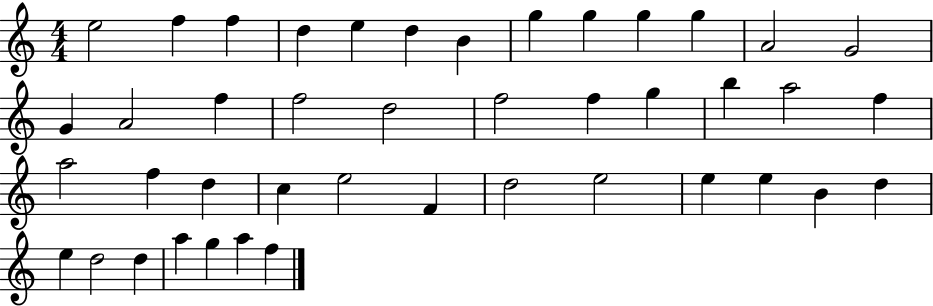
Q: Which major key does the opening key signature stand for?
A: C major